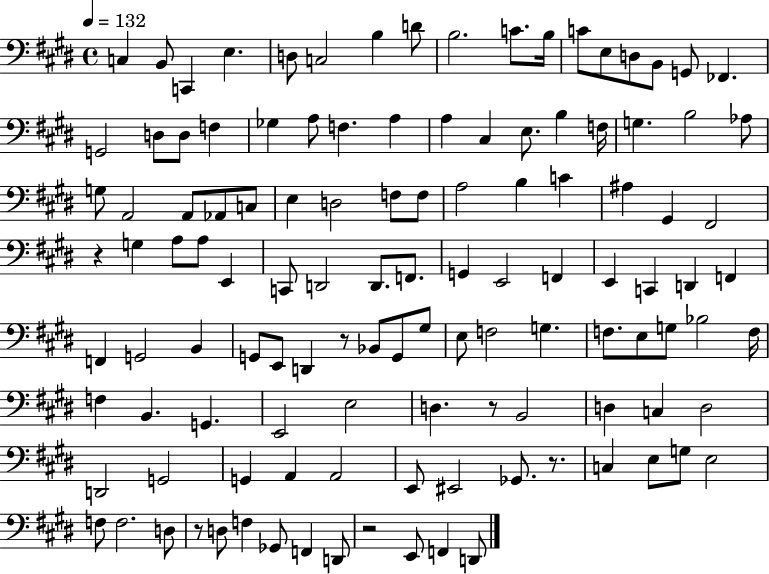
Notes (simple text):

C3/q B2/e C2/q E3/q. D3/e C3/h B3/q D4/e B3/h. C4/e. B3/s C4/e E3/e D3/e B2/e G2/e Fb2/q. G2/h D3/e D3/e F3/q Gb3/q A3/e F3/q. A3/q A3/q C#3/q E3/e. B3/q F3/s G3/q. B3/h Ab3/e G3/e A2/h A2/e Ab2/e C3/e E3/q D3/h F3/e F3/e A3/h B3/q C4/q A#3/q G#2/q F#2/h R/q G3/q A3/e A3/e E2/q C2/e D2/h D2/e. F2/e. G2/q E2/h F2/q E2/q C2/q D2/q F2/q F2/q G2/h B2/q G2/e E2/e D2/q R/e Bb2/e G2/e G#3/e E3/e F3/h G3/q. F3/e. E3/e G3/e Bb3/h F3/s F3/q B2/q. G2/q. E2/h E3/h D3/q. R/e B2/h D3/q C3/q D3/h D2/h G2/h G2/q A2/q A2/h E2/e E#2/h Gb2/e. R/e. C3/q E3/e G3/e E3/h F3/e F3/h. D3/e R/e D3/e F3/q Gb2/e F2/q D2/e R/h E2/e F2/q D2/e